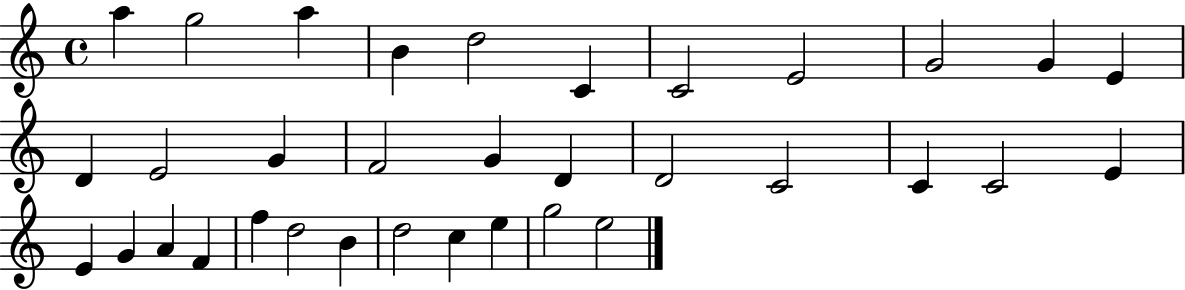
{
  \clef treble
  \time 4/4
  \defaultTimeSignature
  \key c \major
  a''4 g''2 a''4 | b'4 d''2 c'4 | c'2 e'2 | g'2 g'4 e'4 | \break d'4 e'2 g'4 | f'2 g'4 d'4 | d'2 c'2 | c'4 c'2 e'4 | \break e'4 g'4 a'4 f'4 | f''4 d''2 b'4 | d''2 c''4 e''4 | g''2 e''2 | \break \bar "|."
}